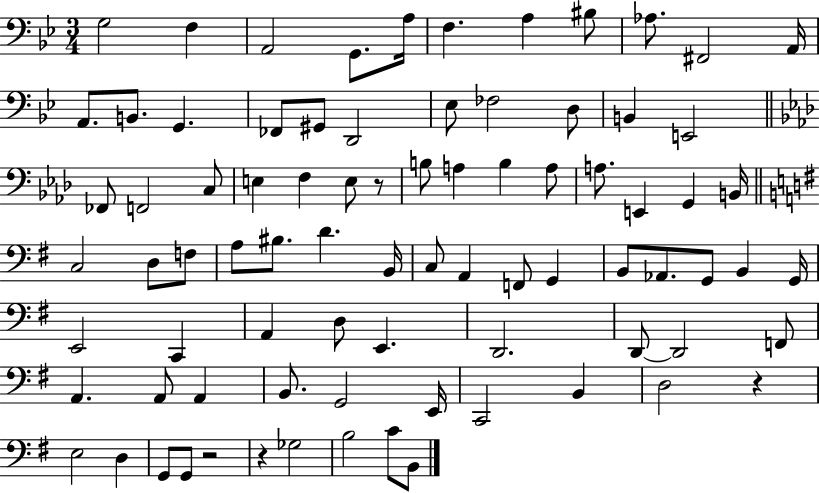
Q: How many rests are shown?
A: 4